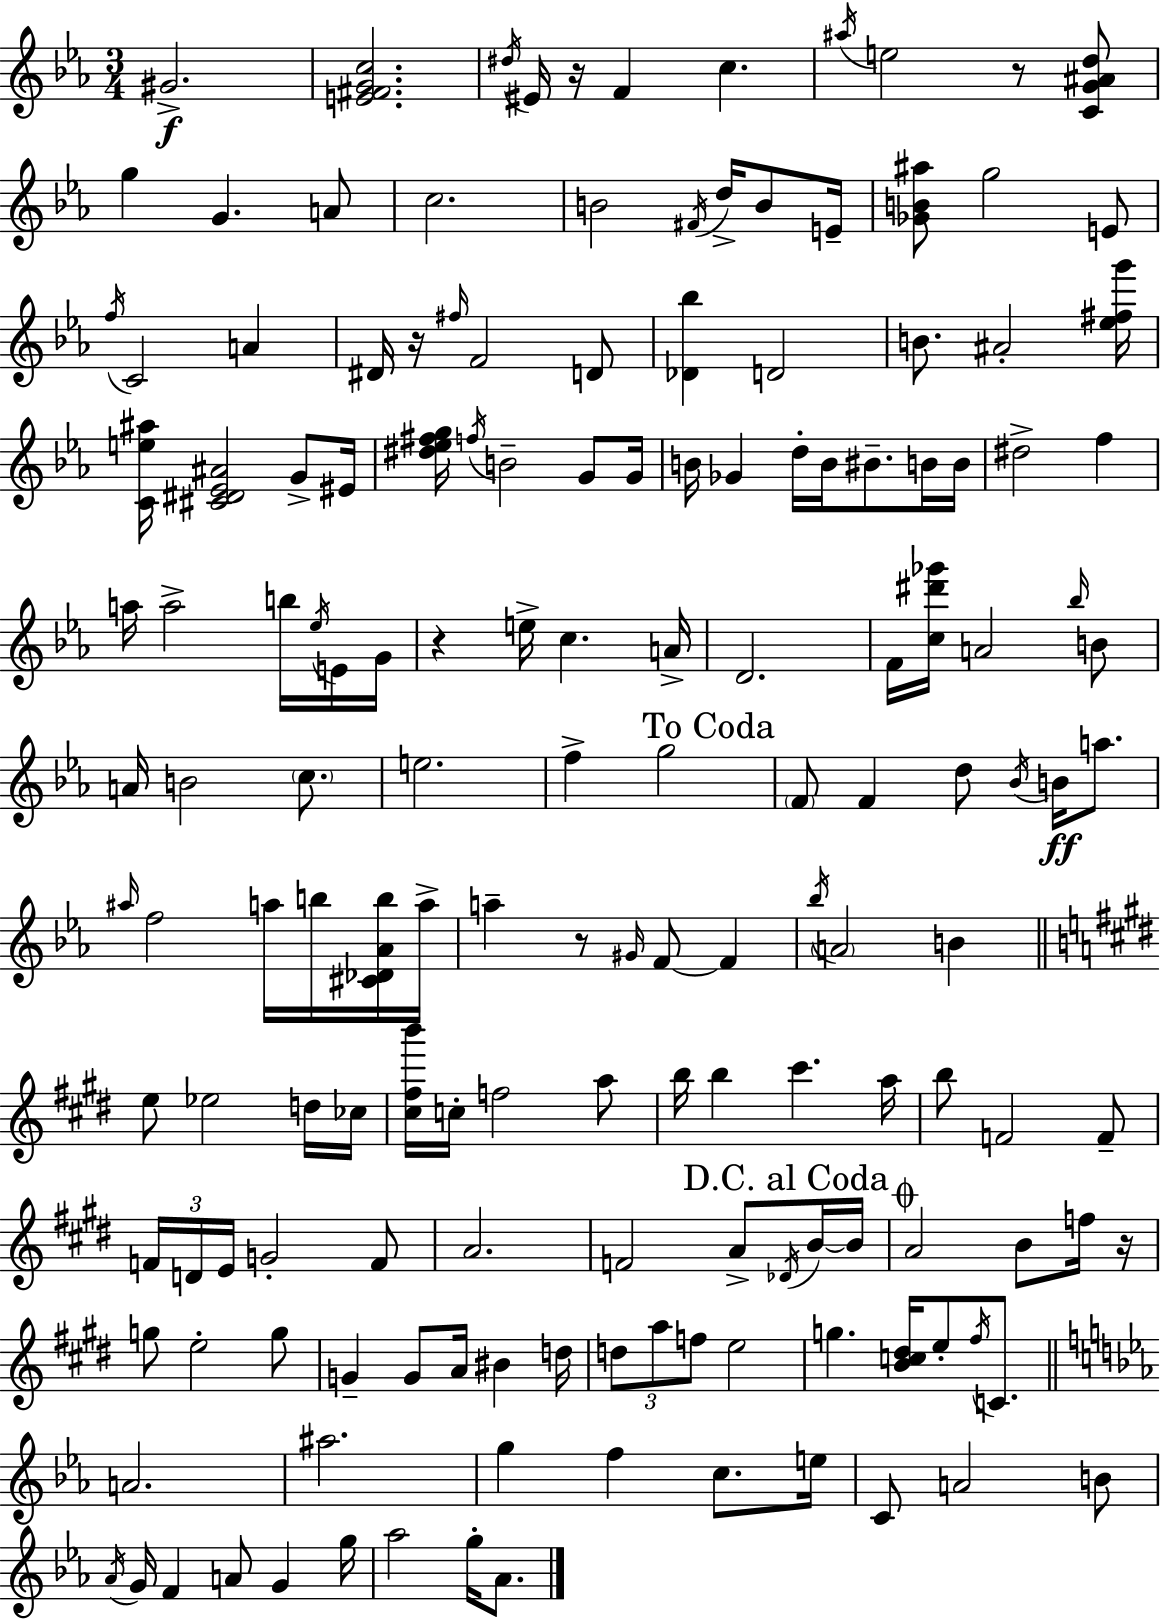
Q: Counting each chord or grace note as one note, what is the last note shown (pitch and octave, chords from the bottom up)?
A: Ab4